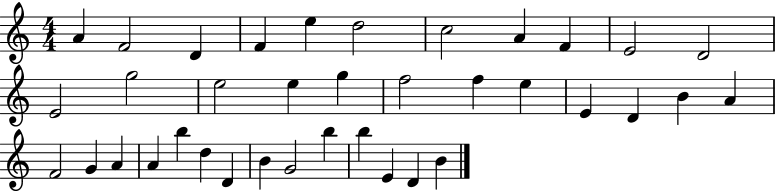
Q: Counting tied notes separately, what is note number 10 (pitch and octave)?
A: E4